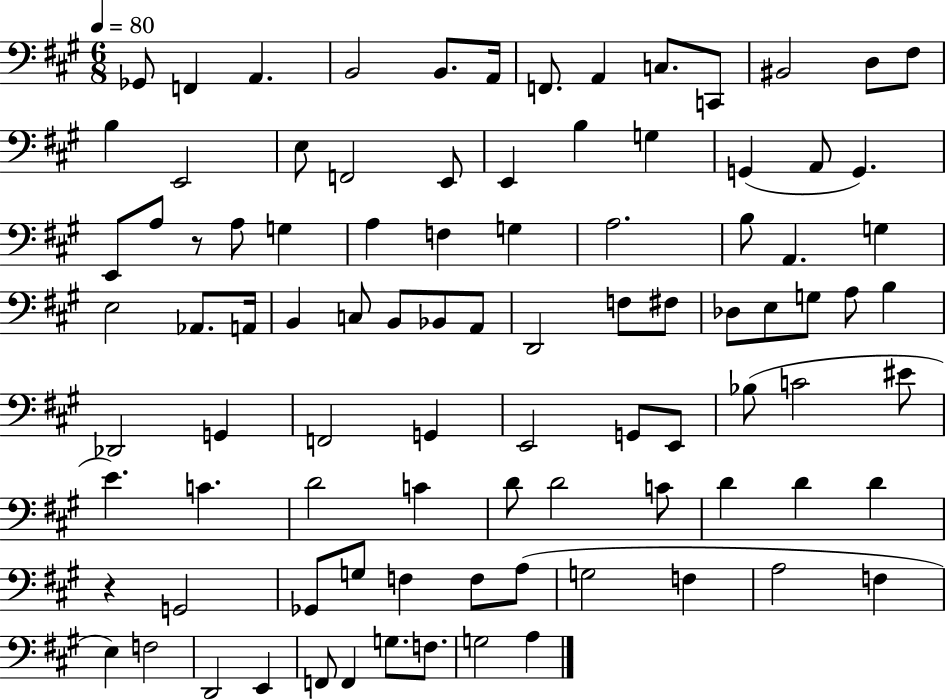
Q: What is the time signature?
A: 6/8